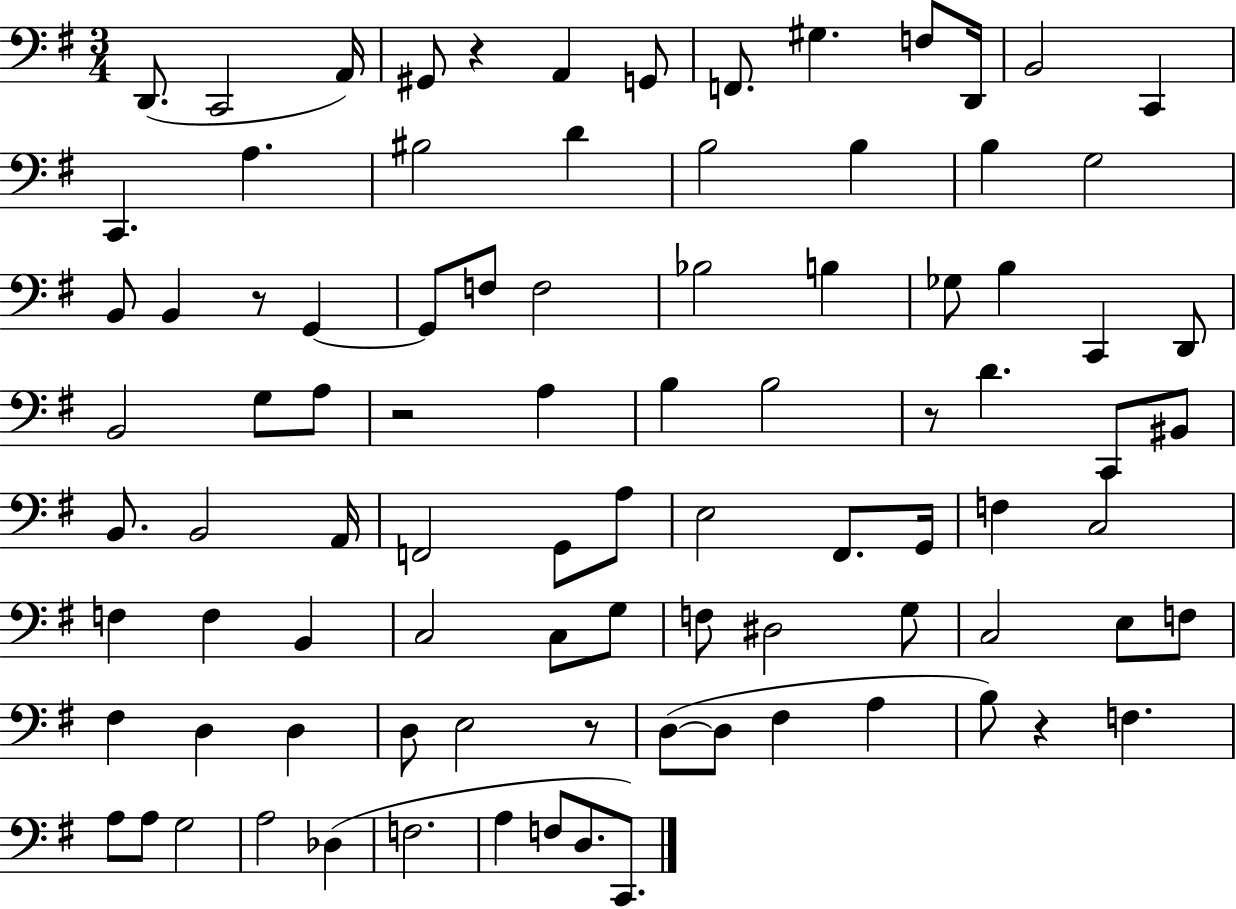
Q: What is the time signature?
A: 3/4